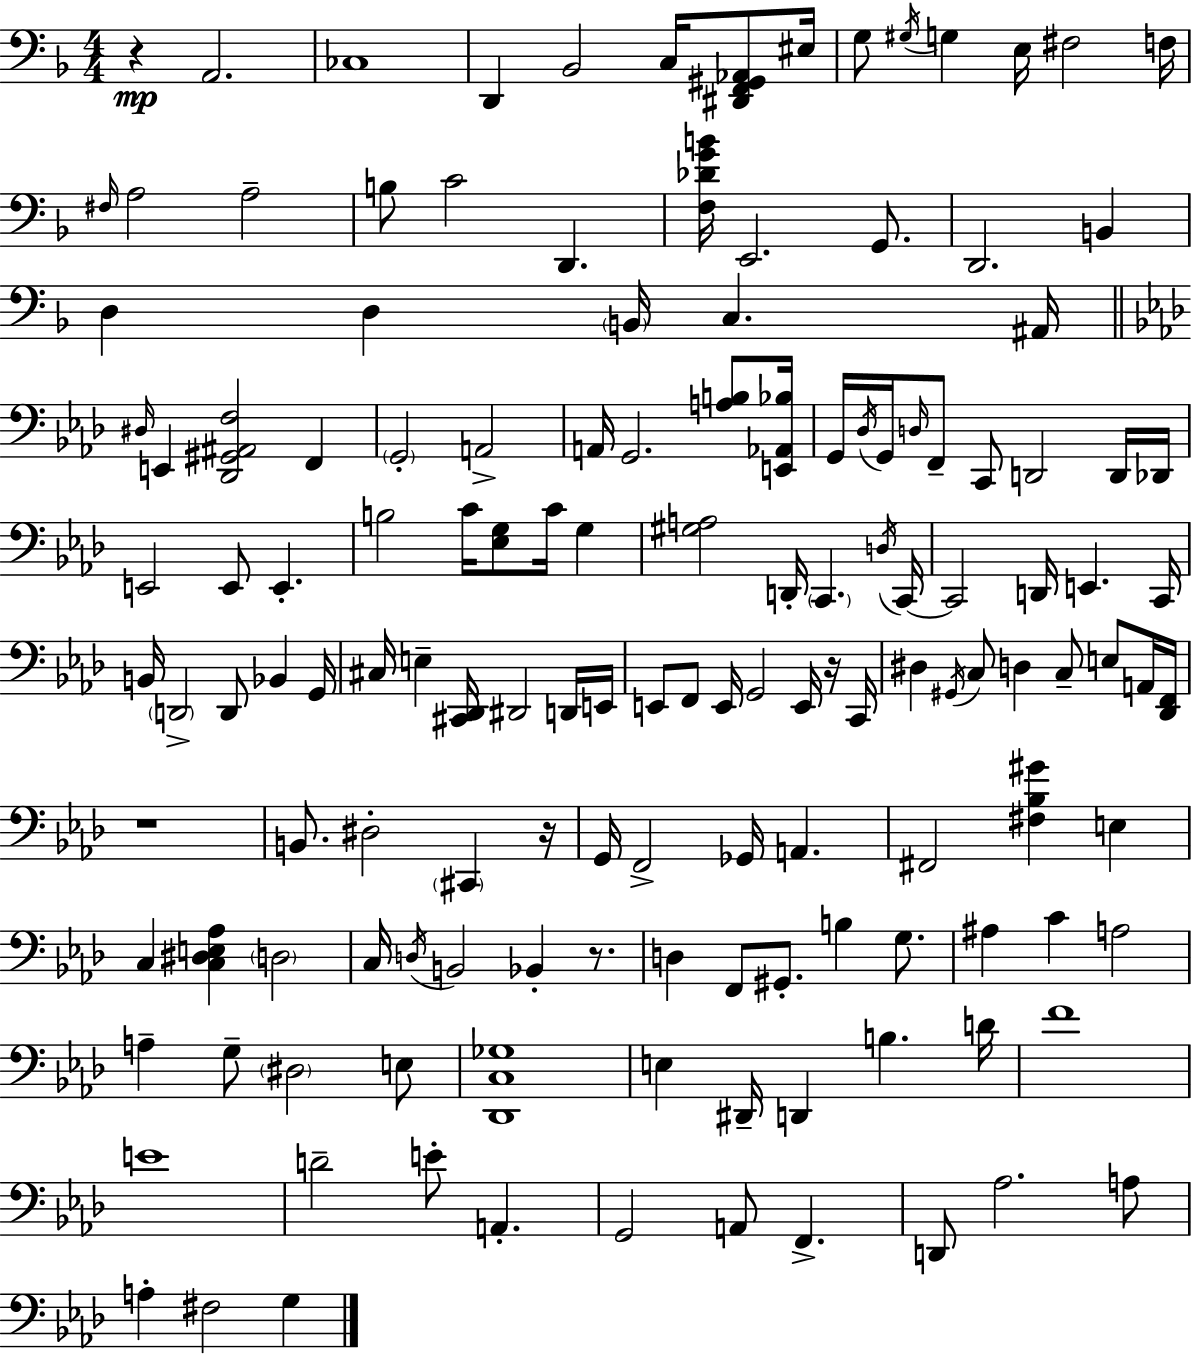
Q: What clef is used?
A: bass